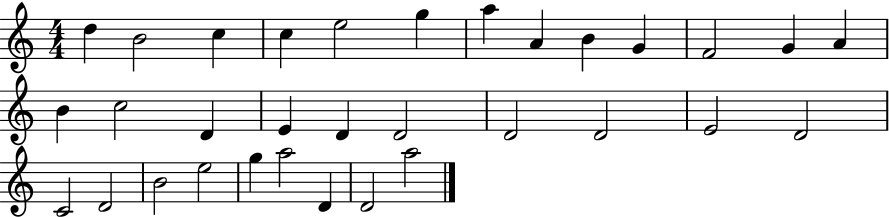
X:1
T:
M:4/4
L:1/8
K:C
d2 B4 c2 | c2 e4 g2 | a2 A2 B2 G2 | F4 G2 A2 |
B2 c4 D2 | E2 D2 D4 | D4 D4 | E4 D4 |
C4 D4 | B4 e4 | g2 a4 D2 | D4 a4 |]